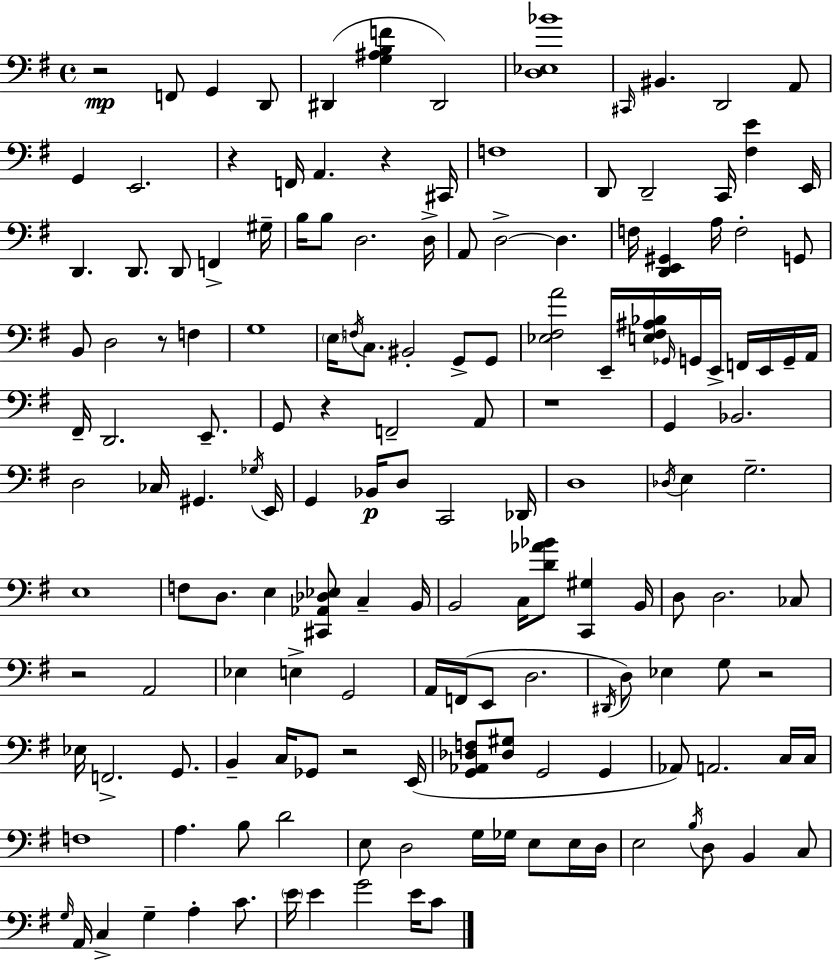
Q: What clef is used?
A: bass